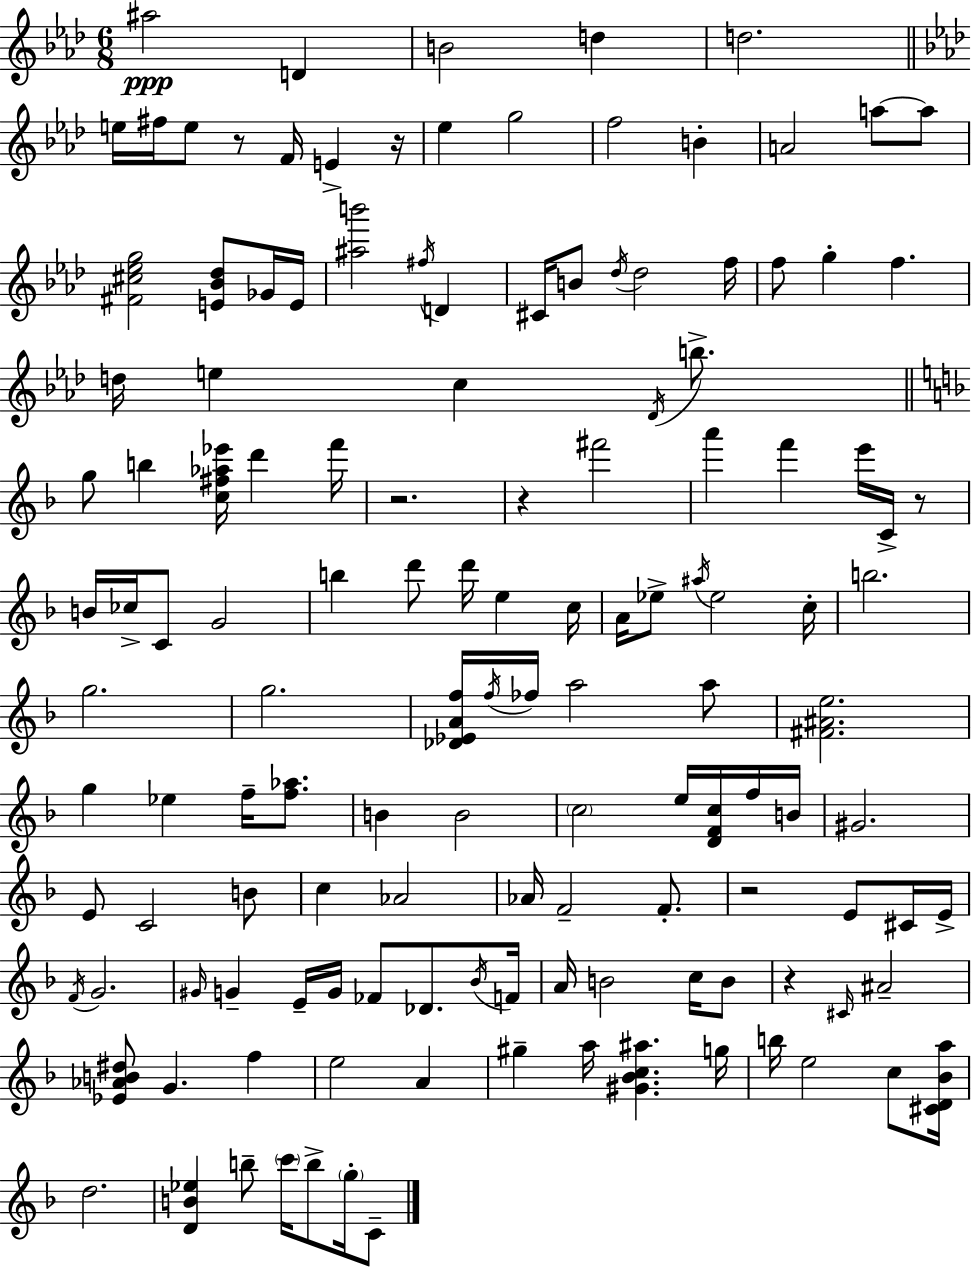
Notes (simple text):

A#5/h D4/q B4/h D5/q D5/h. E5/s F#5/s E5/e R/e F4/s E4/q R/s Eb5/q G5/h F5/h B4/q A4/h A5/e A5/e [F#4,C#5,Eb5,G5]/h [E4,Bb4,Db5]/e Gb4/s E4/s [A#5,B6]/h {F#5/s} D4/q C#4/s B4/e {Db5/s} Db5/h F5/s F5/e G5/q F5/q. D5/s E5/q C5/q {Db4/s} B5/e. G5/e B5/q [C5,F#5,Ab5,Eb6]/s D6/q F6/s R/h. R/q F#6/h A6/q F6/q E6/s C4/s R/e B4/s Cb5/s C4/e G4/h B5/q D6/e D6/s E5/q C5/s A4/s Eb5/e {A#5/s} Eb5/h C5/s B5/h. G5/h. G5/h. [Db4,Eb4,A4,F5]/s {F5/s} Fb5/s A5/h A5/e [F#4,A#4,E5]/h. G5/q Eb5/q F5/s [F5,Ab5]/e. B4/q B4/h C5/h E5/s [D4,F4,C5]/s F5/s B4/s G#4/h. E4/e C4/h B4/e C5/q Ab4/h Ab4/s F4/h F4/e. R/h E4/e C#4/s E4/s {F4/s} G4/h. {G#4/s} G4/q E4/s G4/s Fb4/e Db4/e. {Bb4/s} F4/s A4/s B4/h C5/s B4/e R/q {C#4/s} A#4/h [Eb4,Ab4,B4,D#5]/e G4/q. F5/q E5/h A4/q G#5/q A5/s [G#4,Bb4,C5,A#5]/q. G5/s B5/s E5/h C5/e [C#4,D4,Bb4,A5]/s D5/h. [D4,B4,Eb5]/q B5/e C6/s B5/e G5/s C4/e